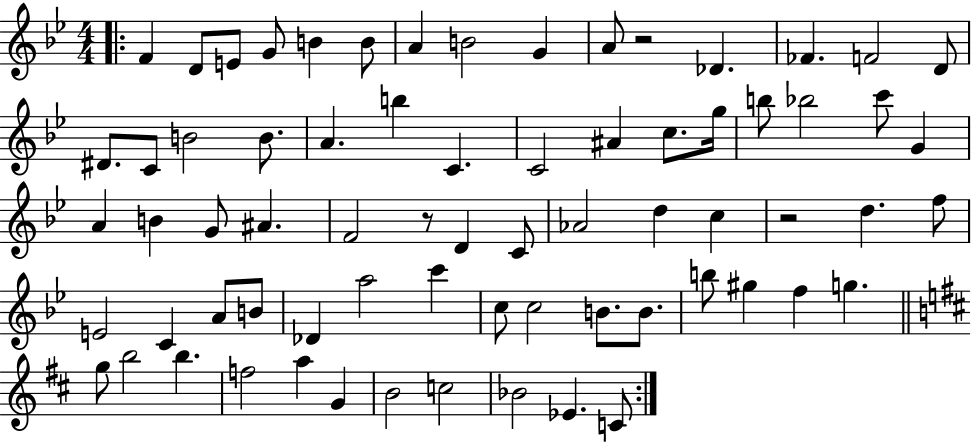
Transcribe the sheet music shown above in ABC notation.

X:1
T:
M:4/4
L:1/8
K:Bb
|: F2 D =E G =B2 =B | A2 =B4 G2 | A z4 _D3 | _F3 =F4 D |
^D3/2 C =B4 =B3/2 | A3 =b2 C3 | C4 ^A2 c3/2 g/2 | =b _b4 c' G2 |
A2 =B2 G ^A3 | F4 z D2 C | _A4 d2 c2 | z4 d3 f |
=E4 C2 A =B | _D2 a4 c'2 | c c4 =B3/2 =B3/2 | =b ^g2 f2 =g3 ||
K:D
g b4 b3 | =f4 a2 G2 | B4 =c4 | _B4 _E3 =C :|